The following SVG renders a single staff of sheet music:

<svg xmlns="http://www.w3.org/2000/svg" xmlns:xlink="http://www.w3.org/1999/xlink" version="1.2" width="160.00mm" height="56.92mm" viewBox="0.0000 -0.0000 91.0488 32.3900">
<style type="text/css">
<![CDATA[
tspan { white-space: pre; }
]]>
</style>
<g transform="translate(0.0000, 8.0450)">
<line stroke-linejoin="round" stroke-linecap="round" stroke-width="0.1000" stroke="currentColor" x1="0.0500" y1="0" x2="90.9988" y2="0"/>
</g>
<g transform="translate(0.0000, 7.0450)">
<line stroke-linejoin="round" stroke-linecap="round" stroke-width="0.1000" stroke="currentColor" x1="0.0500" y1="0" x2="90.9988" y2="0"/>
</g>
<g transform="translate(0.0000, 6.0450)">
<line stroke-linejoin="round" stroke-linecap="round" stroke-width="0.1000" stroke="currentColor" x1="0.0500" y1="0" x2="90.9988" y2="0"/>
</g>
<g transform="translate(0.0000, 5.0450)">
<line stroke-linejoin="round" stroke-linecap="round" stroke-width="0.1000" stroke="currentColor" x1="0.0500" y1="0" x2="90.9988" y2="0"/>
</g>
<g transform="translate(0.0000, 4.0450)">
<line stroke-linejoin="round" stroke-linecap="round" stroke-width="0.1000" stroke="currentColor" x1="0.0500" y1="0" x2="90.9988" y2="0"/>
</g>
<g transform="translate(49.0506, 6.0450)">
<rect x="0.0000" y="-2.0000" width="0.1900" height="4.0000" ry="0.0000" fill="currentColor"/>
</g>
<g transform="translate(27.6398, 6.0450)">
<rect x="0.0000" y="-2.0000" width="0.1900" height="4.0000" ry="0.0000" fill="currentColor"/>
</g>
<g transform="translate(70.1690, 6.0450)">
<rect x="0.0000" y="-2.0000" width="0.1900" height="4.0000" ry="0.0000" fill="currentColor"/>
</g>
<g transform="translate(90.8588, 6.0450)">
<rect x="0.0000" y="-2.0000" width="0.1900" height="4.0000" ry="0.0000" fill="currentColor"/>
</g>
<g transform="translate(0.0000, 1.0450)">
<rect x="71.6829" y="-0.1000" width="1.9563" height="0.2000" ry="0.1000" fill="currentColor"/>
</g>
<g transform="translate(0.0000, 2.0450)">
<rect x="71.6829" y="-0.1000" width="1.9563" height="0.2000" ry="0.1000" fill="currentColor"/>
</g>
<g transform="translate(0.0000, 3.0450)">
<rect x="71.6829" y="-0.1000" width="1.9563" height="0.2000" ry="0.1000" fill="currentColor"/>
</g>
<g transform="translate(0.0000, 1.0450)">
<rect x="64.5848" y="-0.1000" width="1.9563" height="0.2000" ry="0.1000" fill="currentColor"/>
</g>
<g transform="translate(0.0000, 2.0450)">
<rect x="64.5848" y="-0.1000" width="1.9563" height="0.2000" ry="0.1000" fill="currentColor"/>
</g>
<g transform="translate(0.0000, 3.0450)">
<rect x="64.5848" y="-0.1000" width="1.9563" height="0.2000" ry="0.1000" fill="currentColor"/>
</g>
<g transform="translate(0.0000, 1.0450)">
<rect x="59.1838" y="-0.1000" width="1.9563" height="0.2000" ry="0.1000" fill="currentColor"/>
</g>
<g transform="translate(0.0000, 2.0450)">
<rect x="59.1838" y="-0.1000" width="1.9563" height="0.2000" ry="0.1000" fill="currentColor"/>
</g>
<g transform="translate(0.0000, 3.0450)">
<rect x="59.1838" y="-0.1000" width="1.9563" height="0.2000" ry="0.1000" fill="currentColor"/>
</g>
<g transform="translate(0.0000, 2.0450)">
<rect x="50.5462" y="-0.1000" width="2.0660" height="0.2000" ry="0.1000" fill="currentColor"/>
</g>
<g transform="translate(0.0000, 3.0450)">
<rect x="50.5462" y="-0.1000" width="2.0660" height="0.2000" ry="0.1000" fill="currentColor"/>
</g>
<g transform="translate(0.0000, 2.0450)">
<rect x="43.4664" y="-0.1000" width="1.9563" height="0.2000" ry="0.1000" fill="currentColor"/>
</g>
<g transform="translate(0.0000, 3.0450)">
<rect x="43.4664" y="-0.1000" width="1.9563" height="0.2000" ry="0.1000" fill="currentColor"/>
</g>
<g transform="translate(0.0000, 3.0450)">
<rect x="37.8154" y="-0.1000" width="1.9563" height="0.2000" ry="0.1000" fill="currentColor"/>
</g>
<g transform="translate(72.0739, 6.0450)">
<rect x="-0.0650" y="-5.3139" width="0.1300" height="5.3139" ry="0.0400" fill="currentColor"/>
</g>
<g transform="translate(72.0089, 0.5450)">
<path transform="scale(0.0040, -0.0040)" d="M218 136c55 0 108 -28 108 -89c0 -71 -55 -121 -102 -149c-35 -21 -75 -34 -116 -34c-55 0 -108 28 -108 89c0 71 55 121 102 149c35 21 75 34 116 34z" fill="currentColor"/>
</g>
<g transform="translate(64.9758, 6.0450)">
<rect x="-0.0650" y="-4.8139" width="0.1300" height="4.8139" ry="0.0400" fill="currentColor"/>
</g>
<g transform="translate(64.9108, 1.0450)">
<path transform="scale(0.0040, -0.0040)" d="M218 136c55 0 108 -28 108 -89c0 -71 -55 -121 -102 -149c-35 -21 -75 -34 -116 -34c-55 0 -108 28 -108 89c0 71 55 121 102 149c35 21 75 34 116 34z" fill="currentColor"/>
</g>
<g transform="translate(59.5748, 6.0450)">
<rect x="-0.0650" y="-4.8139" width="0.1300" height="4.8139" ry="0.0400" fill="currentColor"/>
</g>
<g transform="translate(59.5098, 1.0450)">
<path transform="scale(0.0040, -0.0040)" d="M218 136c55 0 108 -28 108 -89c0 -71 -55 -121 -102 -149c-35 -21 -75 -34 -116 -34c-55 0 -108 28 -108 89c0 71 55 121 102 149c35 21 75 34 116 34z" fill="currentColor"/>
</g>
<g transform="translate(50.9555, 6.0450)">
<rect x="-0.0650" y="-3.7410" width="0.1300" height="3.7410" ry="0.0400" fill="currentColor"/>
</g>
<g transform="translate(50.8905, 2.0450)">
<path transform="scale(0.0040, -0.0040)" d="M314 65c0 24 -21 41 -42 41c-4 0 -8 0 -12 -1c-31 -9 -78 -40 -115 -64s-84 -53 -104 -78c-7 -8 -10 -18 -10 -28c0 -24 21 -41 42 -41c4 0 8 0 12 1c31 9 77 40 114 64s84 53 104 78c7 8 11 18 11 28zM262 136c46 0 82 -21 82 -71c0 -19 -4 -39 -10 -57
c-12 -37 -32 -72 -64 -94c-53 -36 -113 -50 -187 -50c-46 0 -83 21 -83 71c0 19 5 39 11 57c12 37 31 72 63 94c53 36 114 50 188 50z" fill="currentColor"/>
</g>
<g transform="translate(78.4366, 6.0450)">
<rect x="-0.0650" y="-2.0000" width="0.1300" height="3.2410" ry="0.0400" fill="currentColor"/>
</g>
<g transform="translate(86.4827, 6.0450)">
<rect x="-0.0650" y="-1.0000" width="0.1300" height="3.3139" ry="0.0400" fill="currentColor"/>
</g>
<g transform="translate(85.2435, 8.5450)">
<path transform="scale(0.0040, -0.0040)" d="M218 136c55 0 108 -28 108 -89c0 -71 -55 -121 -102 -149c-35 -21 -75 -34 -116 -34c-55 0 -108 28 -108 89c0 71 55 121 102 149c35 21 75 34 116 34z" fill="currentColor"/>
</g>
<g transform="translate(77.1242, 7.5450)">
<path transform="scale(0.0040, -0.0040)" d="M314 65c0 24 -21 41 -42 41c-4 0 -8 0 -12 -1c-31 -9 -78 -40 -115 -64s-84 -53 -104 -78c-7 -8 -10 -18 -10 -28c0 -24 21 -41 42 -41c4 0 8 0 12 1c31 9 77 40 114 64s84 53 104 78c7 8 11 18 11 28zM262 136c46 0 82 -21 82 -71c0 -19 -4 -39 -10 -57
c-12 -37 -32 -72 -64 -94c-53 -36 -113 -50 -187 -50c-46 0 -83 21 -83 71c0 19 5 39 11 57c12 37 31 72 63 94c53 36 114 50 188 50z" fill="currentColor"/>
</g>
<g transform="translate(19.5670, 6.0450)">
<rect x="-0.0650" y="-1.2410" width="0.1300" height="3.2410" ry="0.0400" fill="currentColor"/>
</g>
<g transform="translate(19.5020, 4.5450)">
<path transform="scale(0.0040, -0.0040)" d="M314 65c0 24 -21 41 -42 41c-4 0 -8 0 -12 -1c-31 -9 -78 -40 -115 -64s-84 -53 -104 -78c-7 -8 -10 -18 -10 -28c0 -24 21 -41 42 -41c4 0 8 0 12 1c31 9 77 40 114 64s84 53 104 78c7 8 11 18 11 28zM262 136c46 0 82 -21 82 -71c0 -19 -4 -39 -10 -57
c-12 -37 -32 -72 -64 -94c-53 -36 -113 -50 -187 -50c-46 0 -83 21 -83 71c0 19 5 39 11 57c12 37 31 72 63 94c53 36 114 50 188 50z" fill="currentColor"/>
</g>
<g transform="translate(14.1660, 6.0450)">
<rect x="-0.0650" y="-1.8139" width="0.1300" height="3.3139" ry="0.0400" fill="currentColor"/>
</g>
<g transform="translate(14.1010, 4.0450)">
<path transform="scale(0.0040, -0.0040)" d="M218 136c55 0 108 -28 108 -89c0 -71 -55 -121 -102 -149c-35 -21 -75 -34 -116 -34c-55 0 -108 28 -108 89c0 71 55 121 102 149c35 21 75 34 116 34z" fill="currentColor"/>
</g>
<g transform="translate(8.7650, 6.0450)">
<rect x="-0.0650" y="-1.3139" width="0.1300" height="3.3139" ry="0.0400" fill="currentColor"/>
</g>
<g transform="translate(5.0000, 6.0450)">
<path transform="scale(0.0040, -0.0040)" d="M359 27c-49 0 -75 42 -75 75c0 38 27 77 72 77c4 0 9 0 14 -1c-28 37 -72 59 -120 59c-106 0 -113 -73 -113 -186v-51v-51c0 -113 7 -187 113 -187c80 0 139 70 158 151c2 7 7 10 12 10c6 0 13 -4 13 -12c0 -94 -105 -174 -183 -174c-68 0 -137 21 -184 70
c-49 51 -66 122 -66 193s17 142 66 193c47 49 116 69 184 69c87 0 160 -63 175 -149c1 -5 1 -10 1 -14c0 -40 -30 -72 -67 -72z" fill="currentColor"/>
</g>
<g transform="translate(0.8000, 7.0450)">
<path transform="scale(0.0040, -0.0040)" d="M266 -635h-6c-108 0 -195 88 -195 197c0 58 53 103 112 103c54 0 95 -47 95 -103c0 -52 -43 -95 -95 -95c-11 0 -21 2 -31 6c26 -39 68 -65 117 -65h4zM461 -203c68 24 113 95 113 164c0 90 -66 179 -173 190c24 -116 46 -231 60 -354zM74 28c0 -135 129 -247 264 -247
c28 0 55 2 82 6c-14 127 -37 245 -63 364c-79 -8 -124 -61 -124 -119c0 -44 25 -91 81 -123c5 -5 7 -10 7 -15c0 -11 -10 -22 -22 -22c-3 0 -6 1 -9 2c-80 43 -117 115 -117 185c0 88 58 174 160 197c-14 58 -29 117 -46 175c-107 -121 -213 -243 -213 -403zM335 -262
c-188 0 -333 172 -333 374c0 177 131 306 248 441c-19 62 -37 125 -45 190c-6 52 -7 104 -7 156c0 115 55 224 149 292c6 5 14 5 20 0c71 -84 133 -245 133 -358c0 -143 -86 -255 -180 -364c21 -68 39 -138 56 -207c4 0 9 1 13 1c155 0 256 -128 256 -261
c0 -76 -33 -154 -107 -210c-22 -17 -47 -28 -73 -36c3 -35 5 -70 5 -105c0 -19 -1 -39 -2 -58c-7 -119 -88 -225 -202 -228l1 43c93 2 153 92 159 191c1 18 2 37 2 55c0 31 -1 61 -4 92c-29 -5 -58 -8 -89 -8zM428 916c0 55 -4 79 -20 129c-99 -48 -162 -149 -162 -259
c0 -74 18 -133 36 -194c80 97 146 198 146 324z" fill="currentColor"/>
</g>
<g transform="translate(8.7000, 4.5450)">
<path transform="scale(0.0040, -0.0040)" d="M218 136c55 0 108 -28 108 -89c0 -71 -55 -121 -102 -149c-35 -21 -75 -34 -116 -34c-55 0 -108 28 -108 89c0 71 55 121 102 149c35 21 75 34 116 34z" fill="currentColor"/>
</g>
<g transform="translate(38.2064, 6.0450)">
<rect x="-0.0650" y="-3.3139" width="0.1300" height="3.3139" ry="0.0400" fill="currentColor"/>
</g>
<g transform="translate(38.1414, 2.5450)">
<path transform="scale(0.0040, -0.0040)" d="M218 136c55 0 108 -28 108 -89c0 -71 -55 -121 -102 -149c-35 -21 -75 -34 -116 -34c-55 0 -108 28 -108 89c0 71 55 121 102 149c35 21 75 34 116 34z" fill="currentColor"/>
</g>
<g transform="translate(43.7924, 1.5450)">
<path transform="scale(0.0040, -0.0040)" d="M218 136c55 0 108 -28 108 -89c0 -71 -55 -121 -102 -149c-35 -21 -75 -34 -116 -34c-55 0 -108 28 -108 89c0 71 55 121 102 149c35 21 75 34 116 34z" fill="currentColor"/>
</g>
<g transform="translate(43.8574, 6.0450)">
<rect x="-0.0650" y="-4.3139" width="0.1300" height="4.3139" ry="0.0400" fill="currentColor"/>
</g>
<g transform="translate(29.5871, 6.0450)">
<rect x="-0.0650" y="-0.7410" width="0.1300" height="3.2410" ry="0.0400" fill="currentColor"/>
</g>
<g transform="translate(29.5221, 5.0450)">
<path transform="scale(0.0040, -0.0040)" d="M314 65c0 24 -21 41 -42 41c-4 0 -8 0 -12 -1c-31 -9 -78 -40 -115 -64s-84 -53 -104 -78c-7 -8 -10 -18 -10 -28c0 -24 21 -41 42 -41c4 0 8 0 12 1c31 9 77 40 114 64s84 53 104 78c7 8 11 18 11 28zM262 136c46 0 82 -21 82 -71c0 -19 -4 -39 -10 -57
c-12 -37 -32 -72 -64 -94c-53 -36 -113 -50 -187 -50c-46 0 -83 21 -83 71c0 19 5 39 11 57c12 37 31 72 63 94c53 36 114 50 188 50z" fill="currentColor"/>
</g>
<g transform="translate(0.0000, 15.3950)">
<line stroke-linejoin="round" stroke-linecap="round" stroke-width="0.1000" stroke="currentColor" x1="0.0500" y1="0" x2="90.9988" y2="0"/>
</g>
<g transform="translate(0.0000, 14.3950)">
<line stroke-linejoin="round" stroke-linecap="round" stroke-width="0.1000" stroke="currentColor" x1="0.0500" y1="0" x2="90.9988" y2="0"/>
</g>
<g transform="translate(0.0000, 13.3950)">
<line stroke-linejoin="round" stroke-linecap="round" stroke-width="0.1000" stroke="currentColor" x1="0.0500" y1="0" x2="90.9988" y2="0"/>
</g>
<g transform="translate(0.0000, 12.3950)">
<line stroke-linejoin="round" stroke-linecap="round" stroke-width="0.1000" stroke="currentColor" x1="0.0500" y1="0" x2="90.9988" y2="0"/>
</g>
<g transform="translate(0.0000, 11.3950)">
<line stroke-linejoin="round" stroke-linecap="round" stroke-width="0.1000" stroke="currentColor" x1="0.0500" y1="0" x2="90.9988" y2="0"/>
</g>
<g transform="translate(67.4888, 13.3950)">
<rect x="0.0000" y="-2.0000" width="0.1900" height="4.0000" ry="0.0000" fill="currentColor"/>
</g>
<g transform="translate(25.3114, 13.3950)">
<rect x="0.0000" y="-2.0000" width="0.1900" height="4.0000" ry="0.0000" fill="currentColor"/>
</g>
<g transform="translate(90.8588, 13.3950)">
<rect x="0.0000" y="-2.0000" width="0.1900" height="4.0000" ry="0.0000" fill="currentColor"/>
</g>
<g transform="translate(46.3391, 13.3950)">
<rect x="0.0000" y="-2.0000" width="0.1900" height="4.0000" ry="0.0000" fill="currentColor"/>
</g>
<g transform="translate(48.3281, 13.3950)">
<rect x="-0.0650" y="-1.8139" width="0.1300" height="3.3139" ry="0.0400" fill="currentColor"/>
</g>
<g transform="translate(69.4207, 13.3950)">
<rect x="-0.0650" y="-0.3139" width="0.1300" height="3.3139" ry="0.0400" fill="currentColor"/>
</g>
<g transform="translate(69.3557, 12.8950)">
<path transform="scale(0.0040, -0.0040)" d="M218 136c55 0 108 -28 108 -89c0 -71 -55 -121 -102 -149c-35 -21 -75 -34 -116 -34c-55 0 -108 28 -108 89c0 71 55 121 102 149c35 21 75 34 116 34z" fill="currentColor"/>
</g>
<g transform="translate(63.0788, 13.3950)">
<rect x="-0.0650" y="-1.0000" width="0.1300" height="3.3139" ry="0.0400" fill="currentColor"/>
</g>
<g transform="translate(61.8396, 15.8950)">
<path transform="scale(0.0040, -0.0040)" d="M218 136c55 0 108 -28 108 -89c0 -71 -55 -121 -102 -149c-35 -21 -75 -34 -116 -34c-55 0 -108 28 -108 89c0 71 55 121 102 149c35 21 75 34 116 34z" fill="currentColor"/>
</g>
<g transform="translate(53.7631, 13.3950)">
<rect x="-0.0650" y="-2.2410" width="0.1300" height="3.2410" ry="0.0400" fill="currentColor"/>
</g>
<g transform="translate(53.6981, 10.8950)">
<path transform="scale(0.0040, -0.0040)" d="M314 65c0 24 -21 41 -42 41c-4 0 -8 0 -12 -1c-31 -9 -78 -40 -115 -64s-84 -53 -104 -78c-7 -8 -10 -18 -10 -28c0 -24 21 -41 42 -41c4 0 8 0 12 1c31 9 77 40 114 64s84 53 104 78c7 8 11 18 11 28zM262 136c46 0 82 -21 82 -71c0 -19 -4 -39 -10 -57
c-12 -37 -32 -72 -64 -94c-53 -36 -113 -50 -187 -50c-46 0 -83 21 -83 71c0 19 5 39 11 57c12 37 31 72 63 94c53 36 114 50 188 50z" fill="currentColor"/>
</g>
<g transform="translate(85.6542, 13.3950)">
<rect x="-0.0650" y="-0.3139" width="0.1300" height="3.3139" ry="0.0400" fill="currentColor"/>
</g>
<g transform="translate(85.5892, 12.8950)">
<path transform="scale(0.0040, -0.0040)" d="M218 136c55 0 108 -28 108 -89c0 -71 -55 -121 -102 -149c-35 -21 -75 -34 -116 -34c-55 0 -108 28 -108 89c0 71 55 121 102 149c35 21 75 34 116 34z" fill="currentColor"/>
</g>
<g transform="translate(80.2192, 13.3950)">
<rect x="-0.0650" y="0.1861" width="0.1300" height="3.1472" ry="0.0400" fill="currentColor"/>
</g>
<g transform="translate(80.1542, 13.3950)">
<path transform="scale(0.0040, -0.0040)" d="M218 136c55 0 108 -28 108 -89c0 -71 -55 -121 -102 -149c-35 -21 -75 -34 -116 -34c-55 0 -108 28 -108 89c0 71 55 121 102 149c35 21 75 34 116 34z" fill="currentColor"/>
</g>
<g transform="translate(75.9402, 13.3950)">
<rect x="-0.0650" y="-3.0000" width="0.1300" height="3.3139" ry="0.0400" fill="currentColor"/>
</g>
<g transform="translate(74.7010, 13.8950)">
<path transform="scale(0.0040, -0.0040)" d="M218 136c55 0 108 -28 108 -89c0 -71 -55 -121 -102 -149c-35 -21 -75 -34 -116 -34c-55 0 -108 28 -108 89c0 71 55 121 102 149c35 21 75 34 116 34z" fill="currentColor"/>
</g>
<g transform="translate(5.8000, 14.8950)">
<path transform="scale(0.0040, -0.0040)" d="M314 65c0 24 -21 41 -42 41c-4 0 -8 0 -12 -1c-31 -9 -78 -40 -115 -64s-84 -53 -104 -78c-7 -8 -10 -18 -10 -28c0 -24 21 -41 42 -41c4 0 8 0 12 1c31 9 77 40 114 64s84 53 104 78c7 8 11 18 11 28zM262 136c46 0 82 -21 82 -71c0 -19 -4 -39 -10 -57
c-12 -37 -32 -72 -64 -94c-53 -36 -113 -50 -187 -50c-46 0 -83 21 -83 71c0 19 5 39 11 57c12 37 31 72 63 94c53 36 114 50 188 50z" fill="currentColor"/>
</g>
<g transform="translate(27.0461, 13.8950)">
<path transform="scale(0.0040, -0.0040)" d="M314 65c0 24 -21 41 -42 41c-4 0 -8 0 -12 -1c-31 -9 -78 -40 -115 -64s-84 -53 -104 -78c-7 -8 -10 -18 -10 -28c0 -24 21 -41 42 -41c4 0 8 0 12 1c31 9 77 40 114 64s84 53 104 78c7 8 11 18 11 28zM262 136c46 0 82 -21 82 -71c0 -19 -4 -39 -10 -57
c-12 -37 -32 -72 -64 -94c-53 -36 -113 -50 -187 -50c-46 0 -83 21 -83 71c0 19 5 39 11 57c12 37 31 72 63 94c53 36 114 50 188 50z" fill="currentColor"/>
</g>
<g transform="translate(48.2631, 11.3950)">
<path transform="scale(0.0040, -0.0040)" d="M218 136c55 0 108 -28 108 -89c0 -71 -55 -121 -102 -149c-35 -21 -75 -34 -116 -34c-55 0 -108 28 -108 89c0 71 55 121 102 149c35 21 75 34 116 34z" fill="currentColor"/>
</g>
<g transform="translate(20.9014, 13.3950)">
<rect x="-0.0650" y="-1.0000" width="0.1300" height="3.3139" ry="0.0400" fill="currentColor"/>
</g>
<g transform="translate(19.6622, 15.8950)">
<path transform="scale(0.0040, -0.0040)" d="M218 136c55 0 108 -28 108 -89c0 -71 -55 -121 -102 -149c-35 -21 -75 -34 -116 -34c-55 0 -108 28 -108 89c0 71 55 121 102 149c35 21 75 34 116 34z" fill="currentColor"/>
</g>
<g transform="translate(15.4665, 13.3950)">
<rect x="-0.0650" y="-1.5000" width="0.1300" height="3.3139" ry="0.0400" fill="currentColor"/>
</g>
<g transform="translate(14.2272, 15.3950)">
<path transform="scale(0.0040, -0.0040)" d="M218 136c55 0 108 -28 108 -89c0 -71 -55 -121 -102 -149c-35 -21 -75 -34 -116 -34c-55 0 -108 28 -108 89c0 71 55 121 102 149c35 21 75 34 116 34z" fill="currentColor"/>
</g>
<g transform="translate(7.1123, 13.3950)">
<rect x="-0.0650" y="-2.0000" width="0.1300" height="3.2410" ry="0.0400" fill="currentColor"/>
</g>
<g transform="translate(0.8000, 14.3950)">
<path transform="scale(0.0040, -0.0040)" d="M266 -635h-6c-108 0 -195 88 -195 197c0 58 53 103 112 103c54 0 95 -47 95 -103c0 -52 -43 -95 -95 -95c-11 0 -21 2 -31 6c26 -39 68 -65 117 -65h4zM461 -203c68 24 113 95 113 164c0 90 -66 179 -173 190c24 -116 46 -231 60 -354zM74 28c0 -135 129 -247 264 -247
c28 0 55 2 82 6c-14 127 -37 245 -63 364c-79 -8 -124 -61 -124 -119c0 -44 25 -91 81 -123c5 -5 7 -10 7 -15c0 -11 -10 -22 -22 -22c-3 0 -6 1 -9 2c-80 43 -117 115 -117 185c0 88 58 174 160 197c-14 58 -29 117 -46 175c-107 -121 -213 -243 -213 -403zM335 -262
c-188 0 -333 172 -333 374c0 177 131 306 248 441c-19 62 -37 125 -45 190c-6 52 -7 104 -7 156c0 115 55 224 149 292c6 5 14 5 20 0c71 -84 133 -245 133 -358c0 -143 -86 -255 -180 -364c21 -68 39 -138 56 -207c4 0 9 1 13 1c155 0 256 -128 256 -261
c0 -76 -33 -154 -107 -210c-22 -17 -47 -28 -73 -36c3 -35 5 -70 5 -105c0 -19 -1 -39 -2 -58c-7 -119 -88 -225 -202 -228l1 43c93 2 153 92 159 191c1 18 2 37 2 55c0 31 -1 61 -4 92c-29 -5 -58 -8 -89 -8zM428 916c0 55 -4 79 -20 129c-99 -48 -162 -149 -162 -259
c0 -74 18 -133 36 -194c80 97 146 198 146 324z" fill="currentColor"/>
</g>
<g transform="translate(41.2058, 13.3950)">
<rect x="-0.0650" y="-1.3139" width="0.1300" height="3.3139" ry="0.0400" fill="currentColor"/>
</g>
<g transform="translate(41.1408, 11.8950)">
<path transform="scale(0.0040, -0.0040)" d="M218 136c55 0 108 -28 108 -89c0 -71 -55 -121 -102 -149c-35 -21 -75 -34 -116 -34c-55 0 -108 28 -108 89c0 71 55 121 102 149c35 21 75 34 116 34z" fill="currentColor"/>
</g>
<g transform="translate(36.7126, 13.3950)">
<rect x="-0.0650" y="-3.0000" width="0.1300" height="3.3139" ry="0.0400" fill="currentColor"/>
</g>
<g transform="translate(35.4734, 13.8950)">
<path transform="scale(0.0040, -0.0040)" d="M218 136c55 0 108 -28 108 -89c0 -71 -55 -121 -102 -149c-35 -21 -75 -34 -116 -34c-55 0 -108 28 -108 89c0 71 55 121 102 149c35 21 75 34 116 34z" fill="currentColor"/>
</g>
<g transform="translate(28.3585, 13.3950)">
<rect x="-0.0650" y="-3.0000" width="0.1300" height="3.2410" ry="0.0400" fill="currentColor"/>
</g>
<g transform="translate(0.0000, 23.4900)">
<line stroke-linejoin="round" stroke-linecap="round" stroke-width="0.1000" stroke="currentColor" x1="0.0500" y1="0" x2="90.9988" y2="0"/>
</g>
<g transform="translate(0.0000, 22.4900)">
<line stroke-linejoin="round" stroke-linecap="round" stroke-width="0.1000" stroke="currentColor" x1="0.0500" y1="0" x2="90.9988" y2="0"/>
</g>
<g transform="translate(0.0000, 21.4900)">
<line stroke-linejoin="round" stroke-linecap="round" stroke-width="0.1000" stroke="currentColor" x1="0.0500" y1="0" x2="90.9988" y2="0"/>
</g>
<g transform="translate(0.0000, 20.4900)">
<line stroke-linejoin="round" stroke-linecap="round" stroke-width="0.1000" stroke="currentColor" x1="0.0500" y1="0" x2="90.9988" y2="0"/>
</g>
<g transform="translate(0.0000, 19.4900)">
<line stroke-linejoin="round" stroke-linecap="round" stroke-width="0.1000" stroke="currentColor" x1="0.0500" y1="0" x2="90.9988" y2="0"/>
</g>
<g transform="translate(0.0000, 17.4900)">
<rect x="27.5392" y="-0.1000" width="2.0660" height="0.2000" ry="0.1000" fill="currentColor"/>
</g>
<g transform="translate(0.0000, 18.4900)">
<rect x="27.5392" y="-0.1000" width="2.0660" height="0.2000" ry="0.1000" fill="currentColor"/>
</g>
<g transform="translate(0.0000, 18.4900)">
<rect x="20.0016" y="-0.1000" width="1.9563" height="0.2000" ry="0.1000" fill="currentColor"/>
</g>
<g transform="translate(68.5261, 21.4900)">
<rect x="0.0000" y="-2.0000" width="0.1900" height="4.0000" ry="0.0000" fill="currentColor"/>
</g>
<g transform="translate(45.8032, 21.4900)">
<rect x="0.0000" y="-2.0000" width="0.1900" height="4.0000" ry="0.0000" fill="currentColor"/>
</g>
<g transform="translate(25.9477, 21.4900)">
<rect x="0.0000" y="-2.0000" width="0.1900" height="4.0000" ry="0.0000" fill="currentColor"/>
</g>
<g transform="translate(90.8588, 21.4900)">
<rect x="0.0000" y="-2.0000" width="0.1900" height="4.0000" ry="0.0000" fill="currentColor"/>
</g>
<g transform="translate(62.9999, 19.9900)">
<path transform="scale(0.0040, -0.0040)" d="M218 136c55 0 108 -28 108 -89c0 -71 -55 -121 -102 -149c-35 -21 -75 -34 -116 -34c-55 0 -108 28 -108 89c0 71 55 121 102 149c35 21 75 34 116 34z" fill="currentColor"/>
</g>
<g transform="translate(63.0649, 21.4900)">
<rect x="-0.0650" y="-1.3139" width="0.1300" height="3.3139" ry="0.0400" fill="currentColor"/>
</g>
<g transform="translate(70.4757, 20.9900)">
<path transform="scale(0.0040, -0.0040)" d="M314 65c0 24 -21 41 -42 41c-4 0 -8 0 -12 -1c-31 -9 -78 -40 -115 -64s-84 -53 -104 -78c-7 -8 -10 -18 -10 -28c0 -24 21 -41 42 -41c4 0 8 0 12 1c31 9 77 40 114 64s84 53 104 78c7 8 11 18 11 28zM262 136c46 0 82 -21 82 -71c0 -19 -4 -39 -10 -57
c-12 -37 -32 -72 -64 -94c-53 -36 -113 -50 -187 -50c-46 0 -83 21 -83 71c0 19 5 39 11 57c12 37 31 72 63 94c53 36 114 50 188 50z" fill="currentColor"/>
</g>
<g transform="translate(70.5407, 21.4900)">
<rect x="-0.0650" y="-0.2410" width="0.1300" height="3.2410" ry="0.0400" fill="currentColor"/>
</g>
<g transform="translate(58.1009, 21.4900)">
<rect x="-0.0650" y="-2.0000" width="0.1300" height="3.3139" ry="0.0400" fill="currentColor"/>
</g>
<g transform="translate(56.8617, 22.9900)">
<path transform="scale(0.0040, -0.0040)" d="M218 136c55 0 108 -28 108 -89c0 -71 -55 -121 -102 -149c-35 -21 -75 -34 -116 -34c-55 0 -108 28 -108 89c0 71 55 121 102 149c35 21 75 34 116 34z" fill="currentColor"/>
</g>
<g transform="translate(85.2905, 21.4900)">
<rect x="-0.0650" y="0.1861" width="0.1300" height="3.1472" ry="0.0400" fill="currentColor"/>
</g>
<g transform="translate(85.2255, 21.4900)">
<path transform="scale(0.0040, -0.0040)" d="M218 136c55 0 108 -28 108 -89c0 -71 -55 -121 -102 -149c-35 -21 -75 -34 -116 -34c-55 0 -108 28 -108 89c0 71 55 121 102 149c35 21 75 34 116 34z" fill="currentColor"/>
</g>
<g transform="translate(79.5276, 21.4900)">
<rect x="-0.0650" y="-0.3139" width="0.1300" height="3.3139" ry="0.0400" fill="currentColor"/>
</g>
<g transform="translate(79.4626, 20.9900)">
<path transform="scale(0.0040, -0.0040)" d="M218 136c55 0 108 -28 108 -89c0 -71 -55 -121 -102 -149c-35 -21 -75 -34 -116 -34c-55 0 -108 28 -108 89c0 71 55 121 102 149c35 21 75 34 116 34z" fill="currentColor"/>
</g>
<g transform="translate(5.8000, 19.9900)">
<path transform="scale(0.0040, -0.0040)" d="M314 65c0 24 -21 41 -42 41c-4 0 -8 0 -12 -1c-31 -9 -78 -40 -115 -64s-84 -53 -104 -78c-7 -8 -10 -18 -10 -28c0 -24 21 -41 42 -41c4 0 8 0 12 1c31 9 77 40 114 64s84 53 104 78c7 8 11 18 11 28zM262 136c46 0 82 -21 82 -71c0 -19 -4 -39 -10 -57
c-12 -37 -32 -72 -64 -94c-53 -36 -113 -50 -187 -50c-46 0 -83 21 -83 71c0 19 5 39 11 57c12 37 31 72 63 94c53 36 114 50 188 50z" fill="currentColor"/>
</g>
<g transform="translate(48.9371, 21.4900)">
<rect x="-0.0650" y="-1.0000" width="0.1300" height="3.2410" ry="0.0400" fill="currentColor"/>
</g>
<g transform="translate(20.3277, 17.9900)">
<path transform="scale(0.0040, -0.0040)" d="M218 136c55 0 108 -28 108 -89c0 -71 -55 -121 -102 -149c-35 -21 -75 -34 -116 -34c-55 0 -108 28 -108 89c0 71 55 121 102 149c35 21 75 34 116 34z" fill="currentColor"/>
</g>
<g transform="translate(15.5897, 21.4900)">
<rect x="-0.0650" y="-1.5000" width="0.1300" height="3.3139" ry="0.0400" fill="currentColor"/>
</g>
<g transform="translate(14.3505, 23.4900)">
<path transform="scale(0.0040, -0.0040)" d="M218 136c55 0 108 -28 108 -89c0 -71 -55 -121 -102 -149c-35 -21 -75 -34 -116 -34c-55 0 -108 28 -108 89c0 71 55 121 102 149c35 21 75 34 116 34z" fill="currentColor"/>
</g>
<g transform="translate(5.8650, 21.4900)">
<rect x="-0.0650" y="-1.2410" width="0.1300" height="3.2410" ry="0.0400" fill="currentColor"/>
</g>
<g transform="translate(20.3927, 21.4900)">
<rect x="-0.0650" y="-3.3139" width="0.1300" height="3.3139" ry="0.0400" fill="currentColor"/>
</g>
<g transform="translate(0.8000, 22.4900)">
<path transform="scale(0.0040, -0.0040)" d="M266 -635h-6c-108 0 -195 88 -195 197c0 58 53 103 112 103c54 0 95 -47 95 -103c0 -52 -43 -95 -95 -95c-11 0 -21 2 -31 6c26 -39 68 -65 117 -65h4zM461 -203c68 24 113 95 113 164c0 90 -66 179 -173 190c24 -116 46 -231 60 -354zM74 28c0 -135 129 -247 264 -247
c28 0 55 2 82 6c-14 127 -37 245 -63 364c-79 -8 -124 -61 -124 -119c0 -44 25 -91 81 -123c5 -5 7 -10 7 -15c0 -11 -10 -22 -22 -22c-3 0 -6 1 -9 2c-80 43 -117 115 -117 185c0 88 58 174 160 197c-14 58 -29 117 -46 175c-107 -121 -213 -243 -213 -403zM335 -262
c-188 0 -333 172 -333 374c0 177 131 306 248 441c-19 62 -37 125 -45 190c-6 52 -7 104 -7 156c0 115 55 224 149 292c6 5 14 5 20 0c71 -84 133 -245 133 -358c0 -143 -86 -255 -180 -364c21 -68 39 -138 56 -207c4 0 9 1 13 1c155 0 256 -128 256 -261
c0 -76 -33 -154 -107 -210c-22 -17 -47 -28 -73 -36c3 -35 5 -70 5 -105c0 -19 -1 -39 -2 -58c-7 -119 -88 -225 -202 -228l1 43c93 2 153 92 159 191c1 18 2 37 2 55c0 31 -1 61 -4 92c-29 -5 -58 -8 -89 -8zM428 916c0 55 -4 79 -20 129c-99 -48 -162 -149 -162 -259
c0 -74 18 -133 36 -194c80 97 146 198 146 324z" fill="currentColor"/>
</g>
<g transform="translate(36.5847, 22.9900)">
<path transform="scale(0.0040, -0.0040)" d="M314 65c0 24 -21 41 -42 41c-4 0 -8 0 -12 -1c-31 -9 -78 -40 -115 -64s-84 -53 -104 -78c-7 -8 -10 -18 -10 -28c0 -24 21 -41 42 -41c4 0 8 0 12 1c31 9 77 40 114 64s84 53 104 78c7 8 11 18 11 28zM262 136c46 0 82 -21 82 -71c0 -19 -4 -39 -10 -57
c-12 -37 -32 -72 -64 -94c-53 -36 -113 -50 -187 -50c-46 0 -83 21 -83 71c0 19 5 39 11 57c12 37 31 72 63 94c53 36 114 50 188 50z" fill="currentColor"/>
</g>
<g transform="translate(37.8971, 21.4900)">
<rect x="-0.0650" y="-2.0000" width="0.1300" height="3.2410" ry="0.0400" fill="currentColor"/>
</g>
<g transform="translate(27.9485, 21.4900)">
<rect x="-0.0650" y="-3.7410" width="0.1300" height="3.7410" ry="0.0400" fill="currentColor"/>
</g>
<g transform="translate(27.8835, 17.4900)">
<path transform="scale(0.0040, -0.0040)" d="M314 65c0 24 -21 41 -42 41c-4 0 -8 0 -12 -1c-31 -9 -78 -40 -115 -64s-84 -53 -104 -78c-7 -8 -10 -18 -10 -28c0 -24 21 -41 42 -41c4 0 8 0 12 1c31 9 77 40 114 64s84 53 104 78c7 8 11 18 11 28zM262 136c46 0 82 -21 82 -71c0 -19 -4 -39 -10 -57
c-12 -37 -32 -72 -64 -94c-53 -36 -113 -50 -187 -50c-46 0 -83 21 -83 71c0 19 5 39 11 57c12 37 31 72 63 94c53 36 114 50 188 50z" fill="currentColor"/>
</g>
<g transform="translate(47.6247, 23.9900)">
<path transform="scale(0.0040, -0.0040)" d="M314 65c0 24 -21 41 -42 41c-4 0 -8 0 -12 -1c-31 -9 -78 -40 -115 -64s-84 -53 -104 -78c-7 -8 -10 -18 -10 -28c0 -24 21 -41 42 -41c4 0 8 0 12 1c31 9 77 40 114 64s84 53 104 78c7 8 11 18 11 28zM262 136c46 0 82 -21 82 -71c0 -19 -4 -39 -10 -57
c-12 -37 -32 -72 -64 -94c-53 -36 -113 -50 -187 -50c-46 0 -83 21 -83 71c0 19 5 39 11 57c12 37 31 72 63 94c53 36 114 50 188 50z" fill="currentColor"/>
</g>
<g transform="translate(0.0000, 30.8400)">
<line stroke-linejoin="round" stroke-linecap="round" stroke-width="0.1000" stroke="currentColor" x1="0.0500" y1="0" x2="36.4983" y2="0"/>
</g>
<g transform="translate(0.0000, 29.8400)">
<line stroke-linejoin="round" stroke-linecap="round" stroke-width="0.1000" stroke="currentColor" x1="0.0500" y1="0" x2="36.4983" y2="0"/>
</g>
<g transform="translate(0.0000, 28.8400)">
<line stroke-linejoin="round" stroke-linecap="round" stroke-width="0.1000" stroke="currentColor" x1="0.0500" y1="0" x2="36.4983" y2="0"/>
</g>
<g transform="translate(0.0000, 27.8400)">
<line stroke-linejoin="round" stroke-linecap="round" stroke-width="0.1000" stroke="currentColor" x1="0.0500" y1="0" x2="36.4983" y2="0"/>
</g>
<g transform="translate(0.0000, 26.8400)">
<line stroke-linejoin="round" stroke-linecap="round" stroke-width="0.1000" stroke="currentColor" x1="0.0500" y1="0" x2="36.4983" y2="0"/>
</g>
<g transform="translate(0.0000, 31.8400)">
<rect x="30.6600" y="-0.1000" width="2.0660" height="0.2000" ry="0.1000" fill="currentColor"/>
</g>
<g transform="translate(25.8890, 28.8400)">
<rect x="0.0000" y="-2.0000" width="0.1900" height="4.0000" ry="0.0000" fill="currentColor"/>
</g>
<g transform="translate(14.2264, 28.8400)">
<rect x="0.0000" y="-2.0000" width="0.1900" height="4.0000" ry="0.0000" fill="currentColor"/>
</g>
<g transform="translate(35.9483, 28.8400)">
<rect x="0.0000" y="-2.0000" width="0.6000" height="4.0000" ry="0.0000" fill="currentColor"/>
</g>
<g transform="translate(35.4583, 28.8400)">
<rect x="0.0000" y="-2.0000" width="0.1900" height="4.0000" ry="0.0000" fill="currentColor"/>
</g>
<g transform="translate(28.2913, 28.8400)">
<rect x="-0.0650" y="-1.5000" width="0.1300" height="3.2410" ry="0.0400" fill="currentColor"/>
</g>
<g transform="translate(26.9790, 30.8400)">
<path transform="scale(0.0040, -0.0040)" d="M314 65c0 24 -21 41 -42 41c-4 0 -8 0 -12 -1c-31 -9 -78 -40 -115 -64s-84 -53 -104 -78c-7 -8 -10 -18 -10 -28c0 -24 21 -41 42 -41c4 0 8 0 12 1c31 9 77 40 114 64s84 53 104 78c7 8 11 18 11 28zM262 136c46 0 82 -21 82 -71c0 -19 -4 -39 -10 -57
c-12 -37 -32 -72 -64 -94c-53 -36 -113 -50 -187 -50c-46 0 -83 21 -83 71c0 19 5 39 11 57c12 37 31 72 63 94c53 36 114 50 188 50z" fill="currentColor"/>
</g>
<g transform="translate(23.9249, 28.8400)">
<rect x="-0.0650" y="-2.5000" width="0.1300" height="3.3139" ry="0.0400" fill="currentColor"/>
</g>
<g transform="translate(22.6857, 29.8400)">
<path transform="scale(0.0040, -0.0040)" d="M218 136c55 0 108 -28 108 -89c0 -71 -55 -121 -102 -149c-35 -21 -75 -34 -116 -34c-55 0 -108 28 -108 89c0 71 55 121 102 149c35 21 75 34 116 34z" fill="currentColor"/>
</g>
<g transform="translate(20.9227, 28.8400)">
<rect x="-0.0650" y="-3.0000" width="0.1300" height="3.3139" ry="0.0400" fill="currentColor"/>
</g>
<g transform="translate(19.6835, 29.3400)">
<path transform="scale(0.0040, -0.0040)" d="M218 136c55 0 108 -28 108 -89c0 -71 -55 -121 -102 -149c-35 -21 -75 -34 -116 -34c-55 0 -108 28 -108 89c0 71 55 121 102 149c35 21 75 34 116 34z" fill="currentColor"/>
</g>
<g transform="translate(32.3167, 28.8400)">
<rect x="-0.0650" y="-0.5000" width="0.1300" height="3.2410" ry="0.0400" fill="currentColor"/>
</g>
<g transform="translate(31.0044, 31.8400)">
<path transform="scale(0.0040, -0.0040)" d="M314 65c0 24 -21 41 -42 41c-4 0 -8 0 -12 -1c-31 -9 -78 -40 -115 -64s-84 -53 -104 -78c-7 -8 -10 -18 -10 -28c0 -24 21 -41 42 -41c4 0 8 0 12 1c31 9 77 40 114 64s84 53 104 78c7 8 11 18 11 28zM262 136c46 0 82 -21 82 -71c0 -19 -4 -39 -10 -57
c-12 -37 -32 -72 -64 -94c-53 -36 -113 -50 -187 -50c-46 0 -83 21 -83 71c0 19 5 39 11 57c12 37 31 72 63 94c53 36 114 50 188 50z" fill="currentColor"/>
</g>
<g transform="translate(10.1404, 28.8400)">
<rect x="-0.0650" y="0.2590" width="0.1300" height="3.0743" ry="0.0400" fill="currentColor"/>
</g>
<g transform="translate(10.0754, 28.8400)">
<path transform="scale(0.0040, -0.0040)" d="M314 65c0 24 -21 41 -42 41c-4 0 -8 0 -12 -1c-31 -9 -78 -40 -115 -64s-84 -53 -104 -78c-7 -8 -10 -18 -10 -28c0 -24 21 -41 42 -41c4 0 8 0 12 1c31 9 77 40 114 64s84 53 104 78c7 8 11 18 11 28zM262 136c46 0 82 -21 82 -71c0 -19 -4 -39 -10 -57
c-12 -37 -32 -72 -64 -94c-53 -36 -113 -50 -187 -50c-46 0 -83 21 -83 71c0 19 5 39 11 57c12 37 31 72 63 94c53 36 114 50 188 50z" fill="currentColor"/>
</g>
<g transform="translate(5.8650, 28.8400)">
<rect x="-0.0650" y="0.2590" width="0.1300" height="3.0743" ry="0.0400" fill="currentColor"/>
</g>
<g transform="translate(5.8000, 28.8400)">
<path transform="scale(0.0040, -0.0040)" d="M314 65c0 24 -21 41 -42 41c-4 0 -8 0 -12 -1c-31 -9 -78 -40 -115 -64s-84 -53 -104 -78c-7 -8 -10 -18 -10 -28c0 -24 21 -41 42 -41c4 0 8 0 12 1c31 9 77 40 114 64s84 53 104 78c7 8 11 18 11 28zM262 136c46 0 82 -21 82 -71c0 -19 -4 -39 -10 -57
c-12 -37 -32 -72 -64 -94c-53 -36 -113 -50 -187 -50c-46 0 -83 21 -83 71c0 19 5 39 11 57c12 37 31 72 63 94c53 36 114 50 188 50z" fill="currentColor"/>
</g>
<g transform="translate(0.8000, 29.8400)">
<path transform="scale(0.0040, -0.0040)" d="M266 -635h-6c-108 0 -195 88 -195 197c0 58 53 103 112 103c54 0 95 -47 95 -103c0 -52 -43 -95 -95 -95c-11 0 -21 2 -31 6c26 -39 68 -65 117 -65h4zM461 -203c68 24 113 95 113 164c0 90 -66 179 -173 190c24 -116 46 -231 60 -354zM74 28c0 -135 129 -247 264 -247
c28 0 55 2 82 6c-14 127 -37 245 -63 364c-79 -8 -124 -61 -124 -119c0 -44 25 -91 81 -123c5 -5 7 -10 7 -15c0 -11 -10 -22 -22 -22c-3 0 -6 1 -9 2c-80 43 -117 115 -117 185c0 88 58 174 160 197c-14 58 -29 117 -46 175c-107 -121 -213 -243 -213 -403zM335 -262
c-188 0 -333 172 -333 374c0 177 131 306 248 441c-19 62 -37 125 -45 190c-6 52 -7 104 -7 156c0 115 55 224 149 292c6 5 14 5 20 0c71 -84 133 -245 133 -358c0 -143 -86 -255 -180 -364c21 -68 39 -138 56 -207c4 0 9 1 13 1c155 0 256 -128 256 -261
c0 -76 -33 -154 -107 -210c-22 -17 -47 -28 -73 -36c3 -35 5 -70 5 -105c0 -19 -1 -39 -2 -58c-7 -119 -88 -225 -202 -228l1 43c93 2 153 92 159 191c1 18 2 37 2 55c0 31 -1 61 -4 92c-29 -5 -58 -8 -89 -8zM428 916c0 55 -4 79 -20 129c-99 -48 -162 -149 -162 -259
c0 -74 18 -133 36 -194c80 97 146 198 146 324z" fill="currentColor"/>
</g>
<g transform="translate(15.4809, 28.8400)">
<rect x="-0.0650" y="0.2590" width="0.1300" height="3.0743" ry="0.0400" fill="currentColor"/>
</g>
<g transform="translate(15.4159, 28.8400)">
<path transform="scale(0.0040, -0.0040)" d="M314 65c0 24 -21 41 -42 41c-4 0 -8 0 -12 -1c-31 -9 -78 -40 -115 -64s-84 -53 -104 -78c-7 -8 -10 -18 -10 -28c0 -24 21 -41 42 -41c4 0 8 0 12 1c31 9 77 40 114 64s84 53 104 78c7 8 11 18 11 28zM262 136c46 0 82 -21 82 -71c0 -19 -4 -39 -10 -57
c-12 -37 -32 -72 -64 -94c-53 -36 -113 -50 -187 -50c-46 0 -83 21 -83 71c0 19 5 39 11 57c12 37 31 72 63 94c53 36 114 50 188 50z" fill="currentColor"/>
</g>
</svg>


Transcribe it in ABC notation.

X:1
T:
M:C
L:1/8
K:C
e2 f2 e4 | d4 b2 d'2 | c'4 e'2 e'2 | f'2 F4 D2 |
F4 E2 D2 | A4 A2 e2 | f2 g4 D2 | c2 A2 B2 c2 |
e4 E2 b2 | c'4 F4 | D4 F2 e2 | c4 c2 B2 |
B4 B4 | B4 A2 G2 | E4 C4 |]